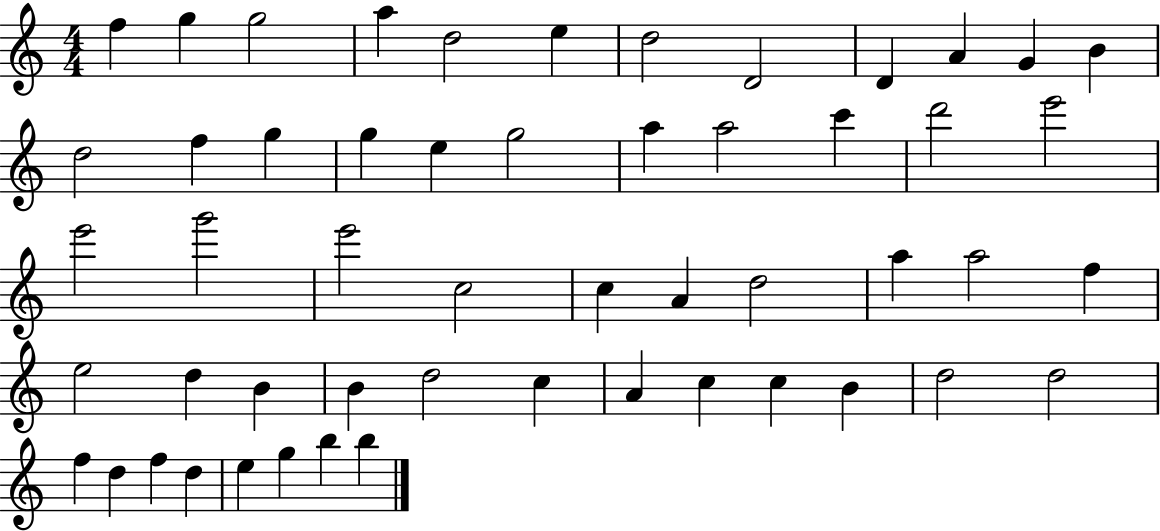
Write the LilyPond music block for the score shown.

{
  \clef treble
  \numericTimeSignature
  \time 4/4
  \key c \major
  f''4 g''4 g''2 | a''4 d''2 e''4 | d''2 d'2 | d'4 a'4 g'4 b'4 | \break d''2 f''4 g''4 | g''4 e''4 g''2 | a''4 a''2 c'''4 | d'''2 e'''2 | \break e'''2 g'''2 | e'''2 c''2 | c''4 a'4 d''2 | a''4 a''2 f''4 | \break e''2 d''4 b'4 | b'4 d''2 c''4 | a'4 c''4 c''4 b'4 | d''2 d''2 | \break f''4 d''4 f''4 d''4 | e''4 g''4 b''4 b''4 | \bar "|."
}